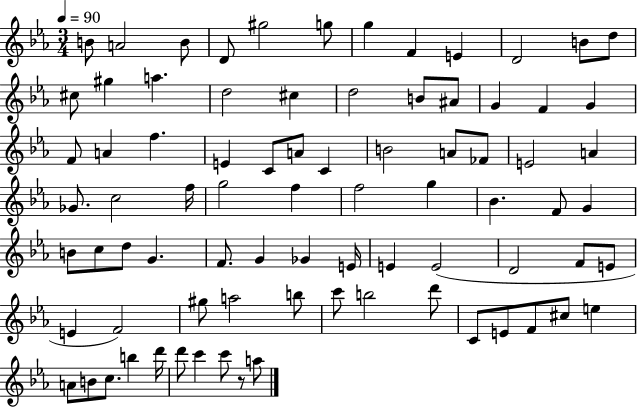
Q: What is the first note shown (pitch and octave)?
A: B4